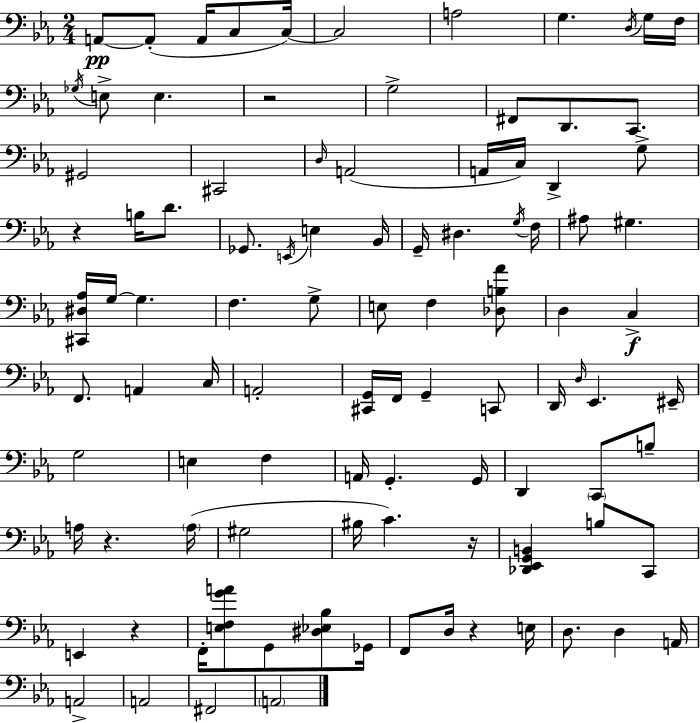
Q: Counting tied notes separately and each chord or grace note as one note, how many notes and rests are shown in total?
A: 99